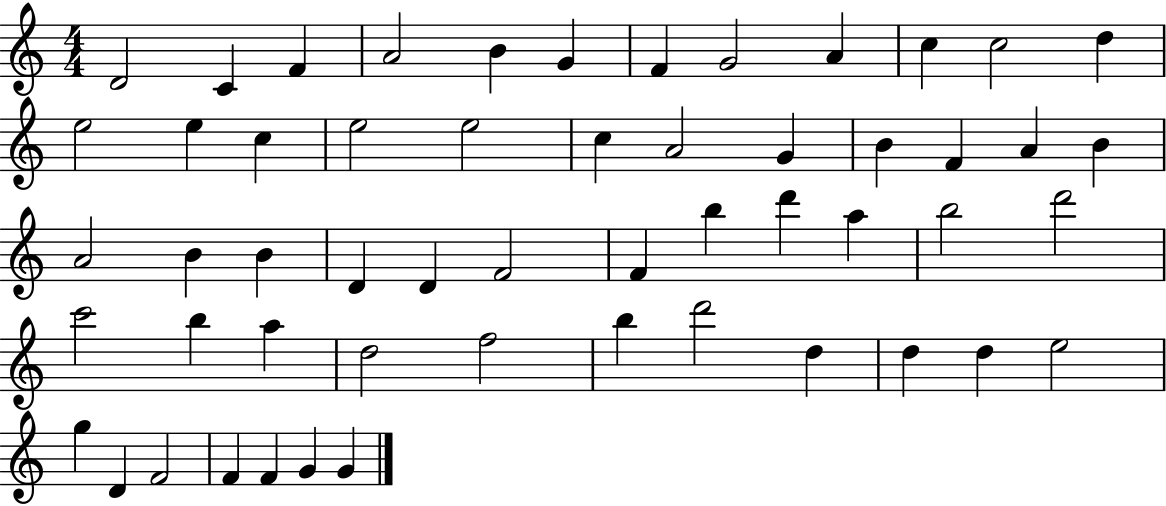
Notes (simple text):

D4/h C4/q F4/q A4/h B4/q G4/q F4/q G4/h A4/q C5/q C5/h D5/q E5/h E5/q C5/q E5/h E5/h C5/q A4/h G4/q B4/q F4/q A4/q B4/q A4/h B4/q B4/q D4/q D4/q F4/h F4/q B5/q D6/q A5/q B5/h D6/h C6/h B5/q A5/q D5/h F5/h B5/q D6/h D5/q D5/q D5/q E5/h G5/q D4/q F4/h F4/q F4/q G4/q G4/q